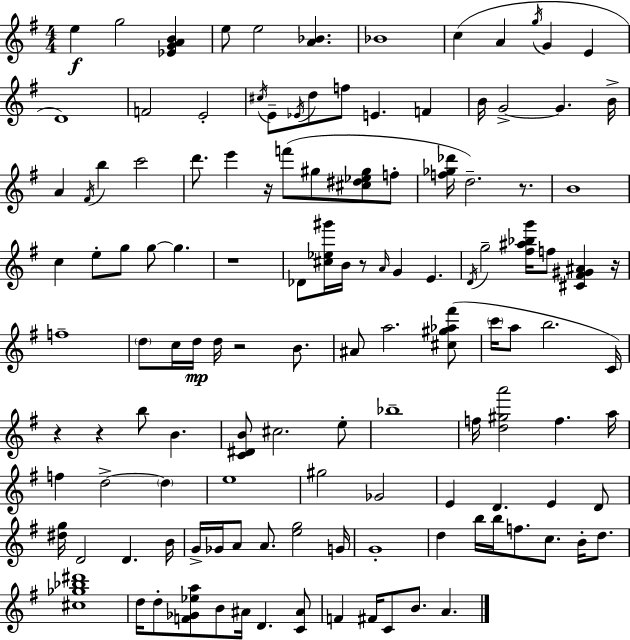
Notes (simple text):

E5/q G5/h [Eb4,G4,A4,B4]/q E5/e E5/h [A4,Bb4]/q. Bb4/w C5/q A4/q {G5/s} G4/q E4/q D4/w F4/h E4/h {C#5/s} E4/e {Eb4/s} D5/e F5/e E4/q. F4/q B4/s G4/h G4/q. B4/s A4/q {F#4/s} B5/q C6/h D6/e. E6/q R/s F6/e G#5/e [C#5,D#5,Eb5,G#5]/e F5/e [F5,Gb5,Db6]/s D5/h. R/e. B4/w C5/q E5/e G5/e G5/e G5/q. R/w Db4/e [C#5,Eb5,G#6]/s B4/s R/e {A4/s} G4/q E4/q. {D4/s} G5/h [F#5,A#5,Bb5,G6]/s F5/e [C#4,F#4,G#4,A#4]/q R/s F5/w D5/e C5/s D5/s D5/s R/h B4/e. A#4/e A5/h. [C#5,G#5,Ab5,F#6]/e C6/s A5/e B5/h. C4/s R/q R/q B5/e B4/q. [C4,D#4,B4]/e C#5/h. E5/e Bb5/w F5/s [D5,G#5,A6]/h F5/q. A5/s F5/q D5/h D5/q E5/w G#5/h Gb4/h E4/q D4/q. E4/q D4/e [D#5,G5]/s D4/h D4/q. B4/s G4/s Gb4/s A4/e A4/e. [E5,G5]/h G4/s G4/w D5/q B5/s B5/s F5/e. C5/e. B4/s D5/e. [C#5,Gb5,Bb5,D#6]/w D5/s D5/e [F4,Gb4,Eb5,A5]/e B4/e A#4/s D4/q. [C4,A#4]/e F4/q F#4/s C4/e B4/e. A4/q.